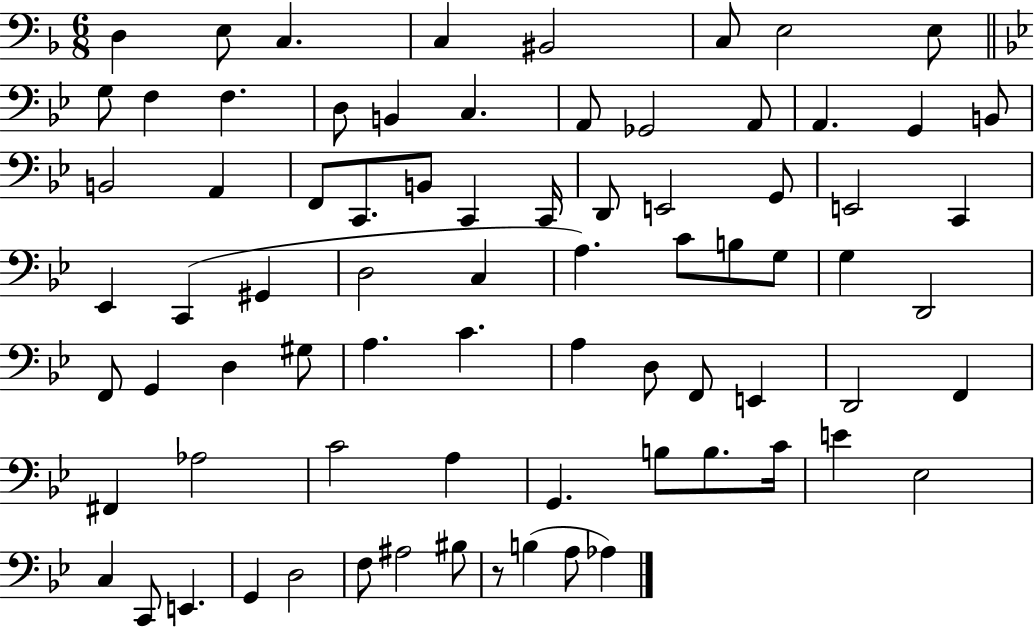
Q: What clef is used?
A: bass